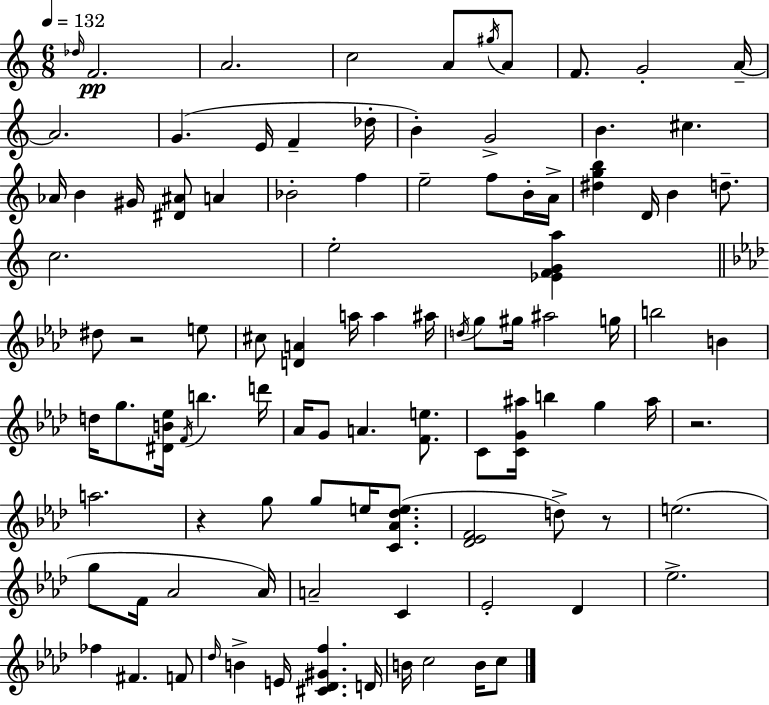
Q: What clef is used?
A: treble